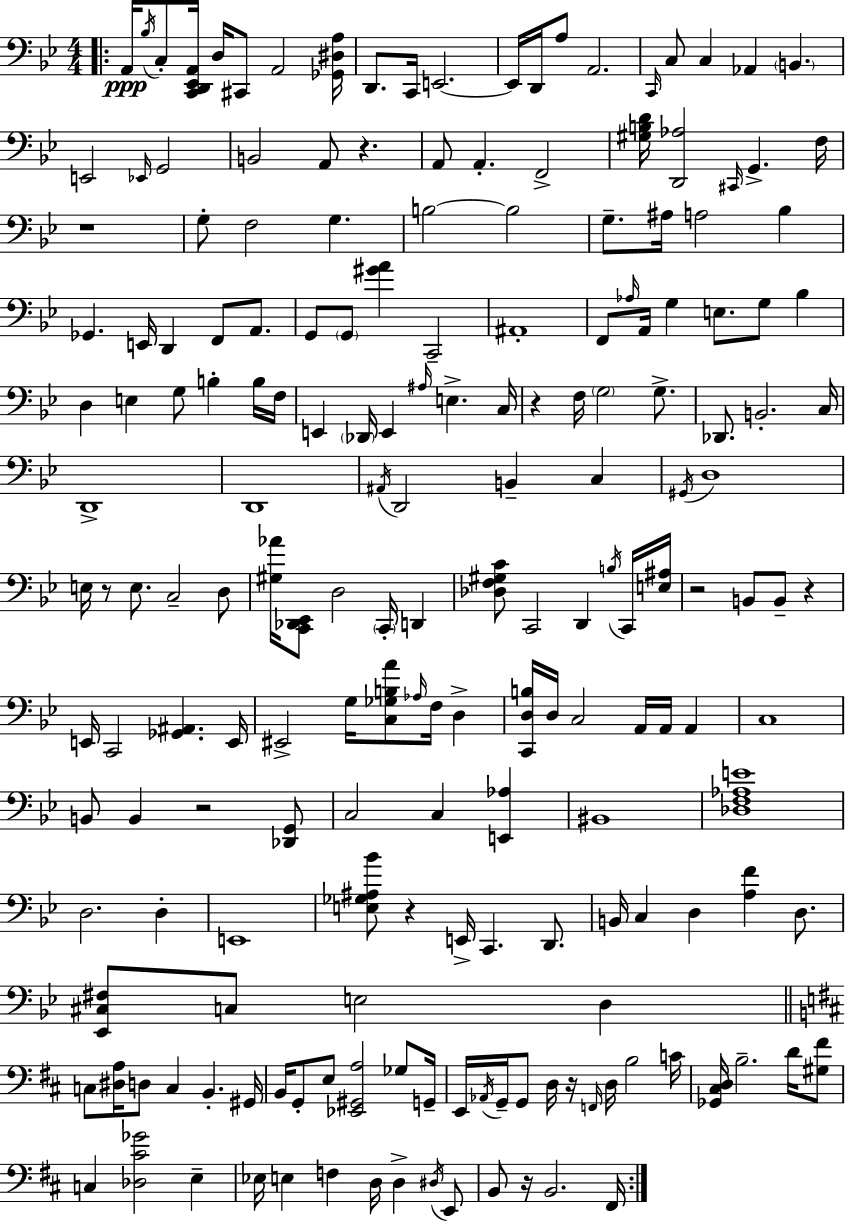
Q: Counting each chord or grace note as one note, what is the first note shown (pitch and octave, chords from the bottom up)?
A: A2